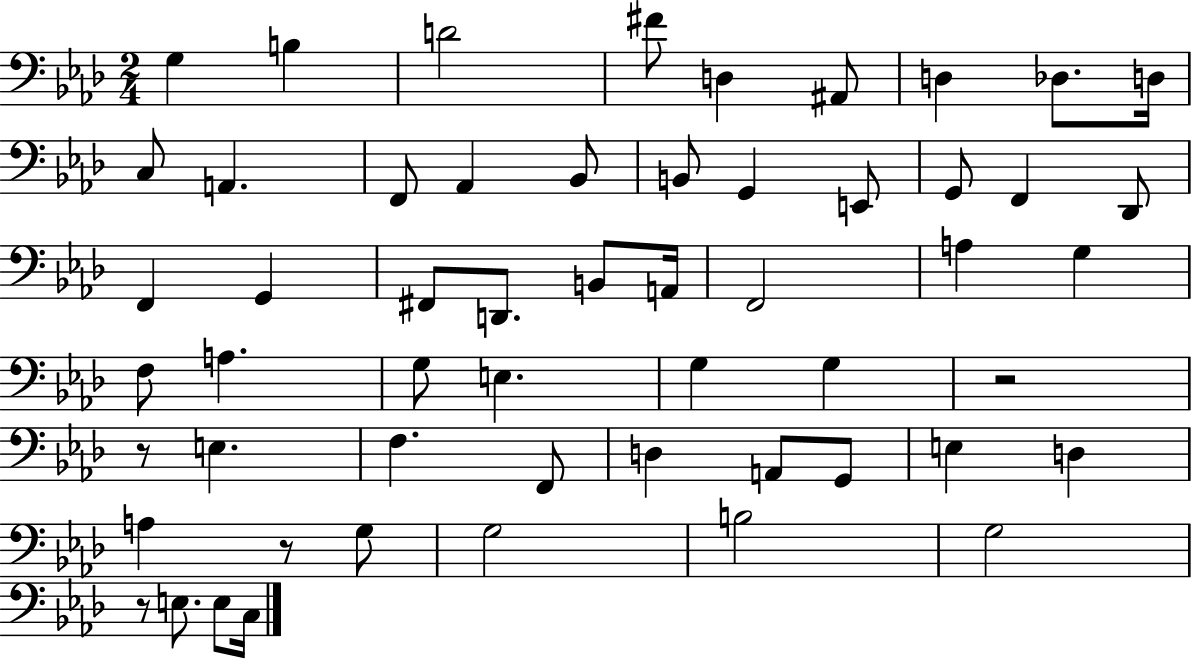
G3/q B3/q D4/h F#4/e D3/q A#2/e D3/q Db3/e. D3/s C3/e A2/q. F2/e Ab2/q Bb2/e B2/e G2/q E2/e G2/e F2/q Db2/e F2/q G2/q F#2/e D2/e. B2/e A2/s F2/h A3/q G3/q F3/e A3/q. G3/e E3/q. G3/q G3/q R/h R/e E3/q. F3/q. F2/e D3/q A2/e G2/e E3/q D3/q A3/q R/e G3/e G3/h B3/h G3/h R/e E3/e. E3/e C3/s